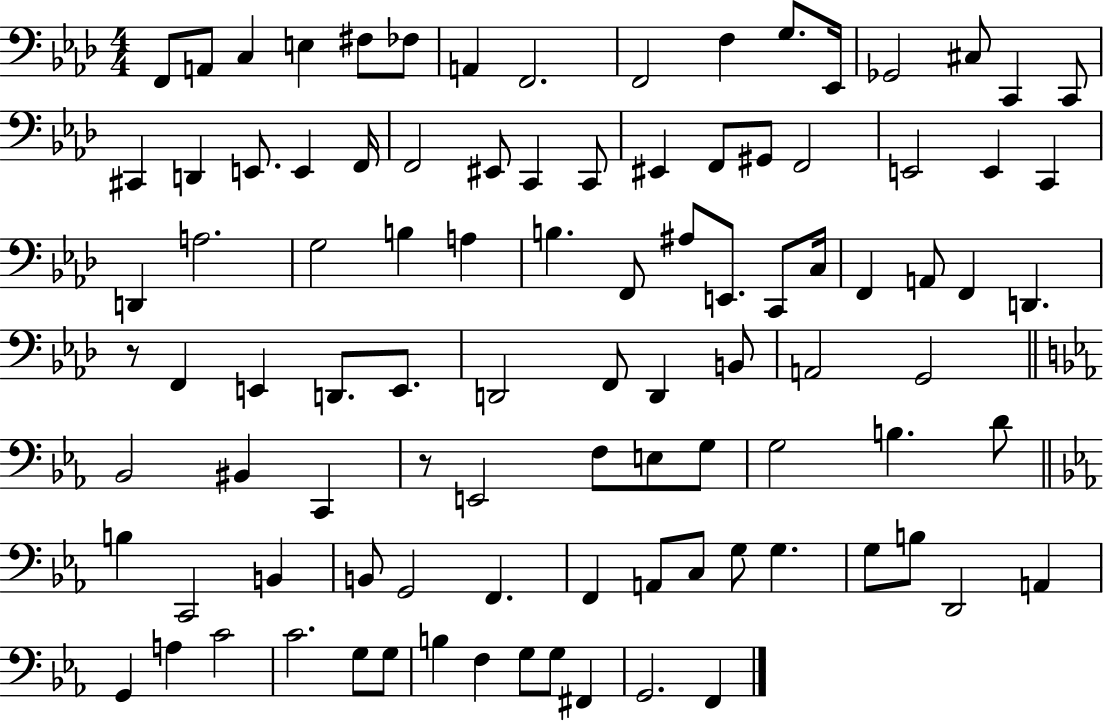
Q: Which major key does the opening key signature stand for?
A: Ab major